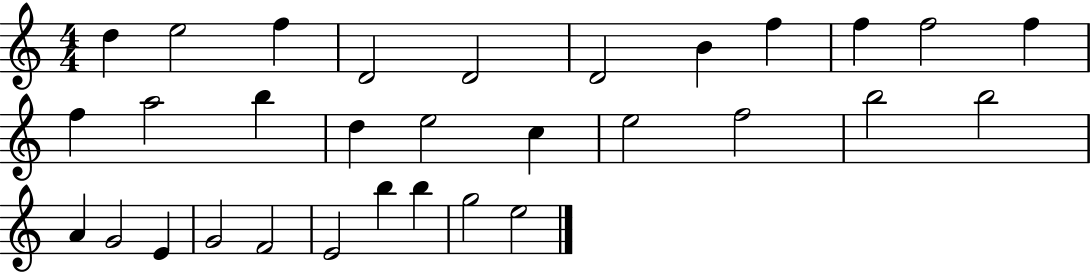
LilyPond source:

{
  \clef treble
  \numericTimeSignature
  \time 4/4
  \key c \major
  d''4 e''2 f''4 | d'2 d'2 | d'2 b'4 f''4 | f''4 f''2 f''4 | \break f''4 a''2 b''4 | d''4 e''2 c''4 | e''2 f''2 | b''2 b''2 | \break a'4 g'2 e'4 | g'2 f'2 | e'2 b''4 b''4 | g''2 e''2 | \break \bar "|."
}